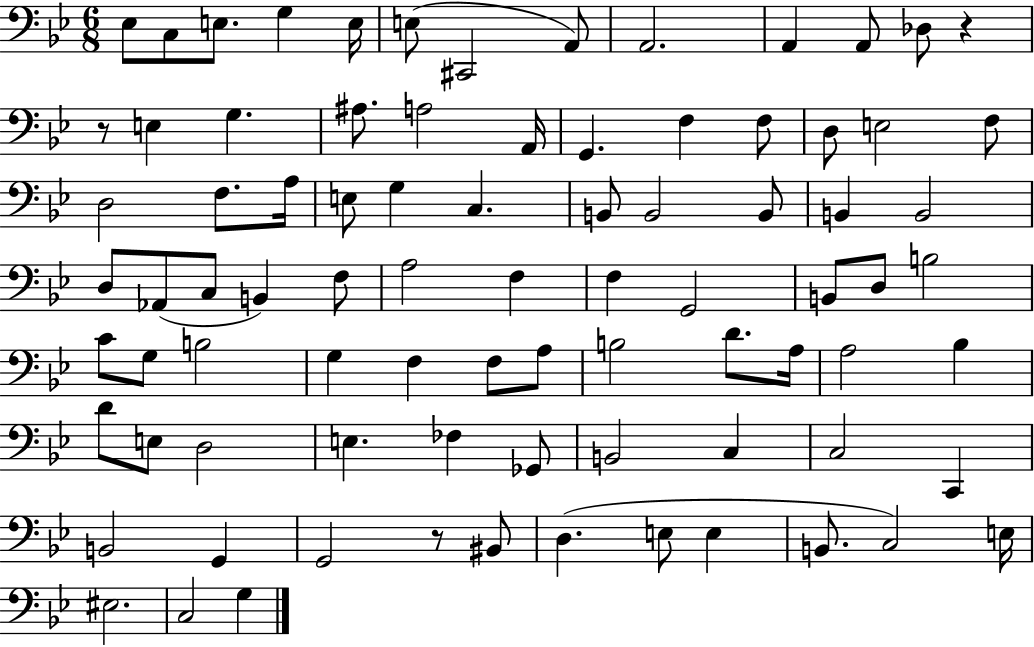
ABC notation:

X:1
T:
M:6/8
L:1/8
K:Bb clef=bass
E, C, =E,3/2 G,2 =E,/2 | (=E, ^C,,4 A,,) | A,,6 | A,,2 A,, _D, z2 |
z =E,2 G,3 | ^A,3/2 =A,4 =A,,/2 | G,,3 F,2 F, | D, =E,4 F, |
D,4 F,3/2 A,/2 | =E, G,2 C,3 | =B,, =B,,4 =B,, | =B,,2 =B,,4 |
D, (_A,, C, =B,,2) F, | A,4 F,2 | F,2 G,,4 | =B,, D, =B,4 |
C G, =B,4 | G,2 F,2 F, A, | =B,4 D3/2 A,/2 | A,4 B,2 |
D =E, D,4 | =E,3 _F,2 _G,, | =B,,4 C,2 | C,4 C,,2 |
=B,,4 G,,2 | G,,4 z ^B,, | (D,3 =E, =E,2 | =B,,3/2 C,4) =E,/2 |
^E,6 | C,4 G,2 |]